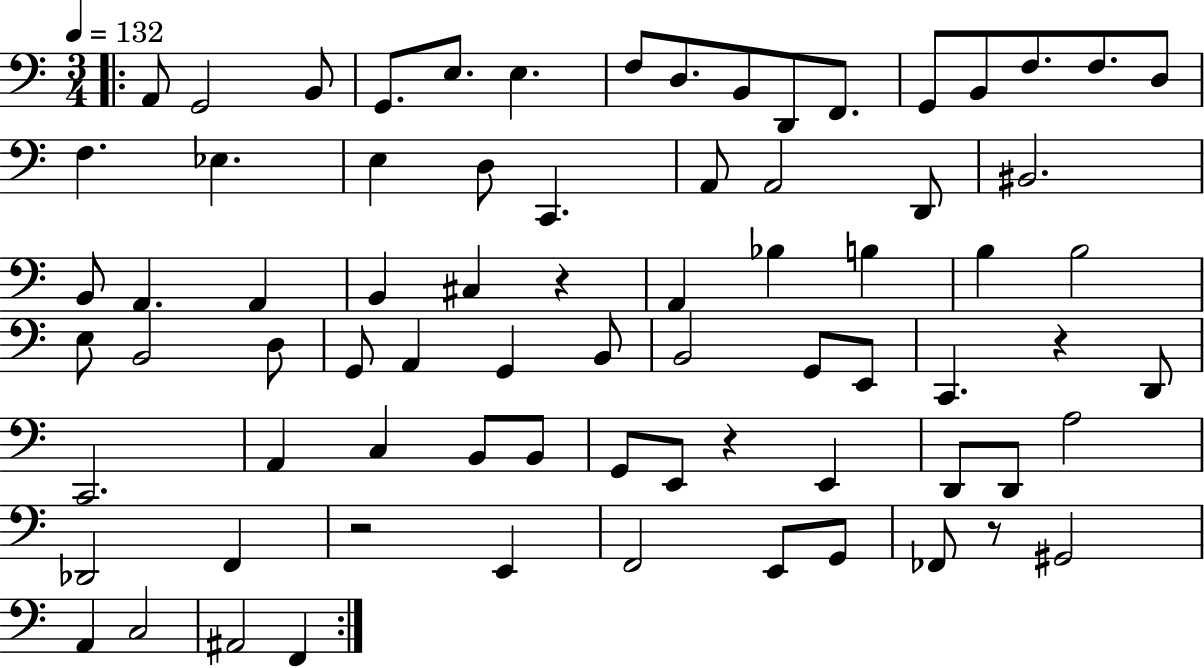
A2/e G2/h B2/e G2/e. E3/e. E3/q. F3/e D3/e. B2/e D2/e F2/e. G2/e B2/e F3/e. F3/e. D3/e F3/q. Eb3/q. E3/q D3/e C2/q. A2/e A2/h D2/e B#2/h. B2/e A2/q. A2/q B2/q C#3/q R/q A2/q Bb3/q B3/q B3/q B3/h E3/e B2/h D3/e G2/e A2/q G2/q B2/e B2/h G2/e E2/e C2/q. R/q D2/e C2/h. A2/q C3/q B2/e B2/e G2/e E2/e R/q E2/q D2/e D2/e A3/h Db2/h F2/q R/h E2/q F2/h E2/e G2/e Fb2/e R/e G#2/h A2/q C3/h A#2/h F2/q